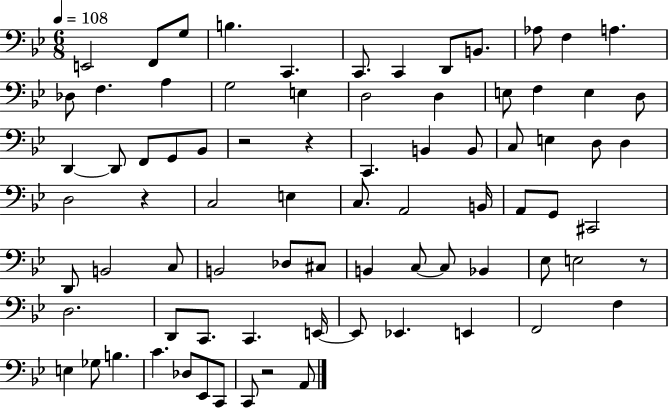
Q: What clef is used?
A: bass